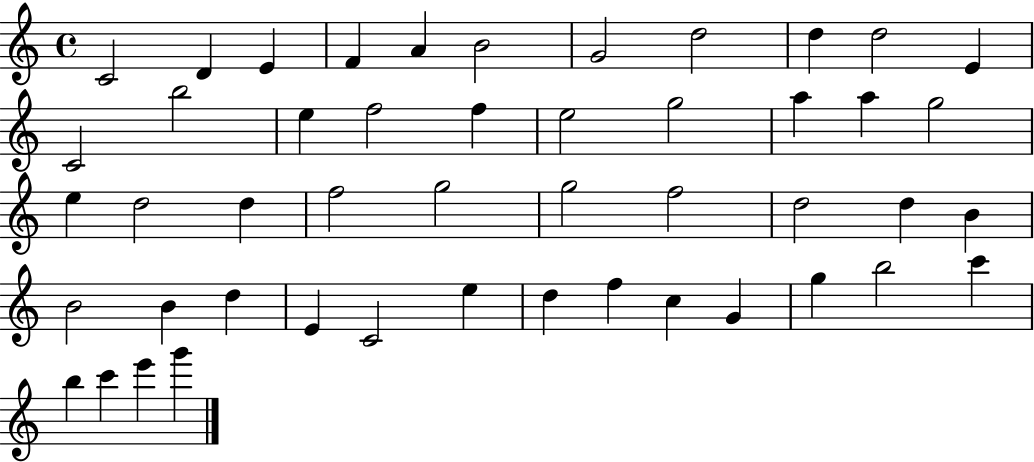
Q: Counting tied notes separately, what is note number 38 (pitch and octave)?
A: D5